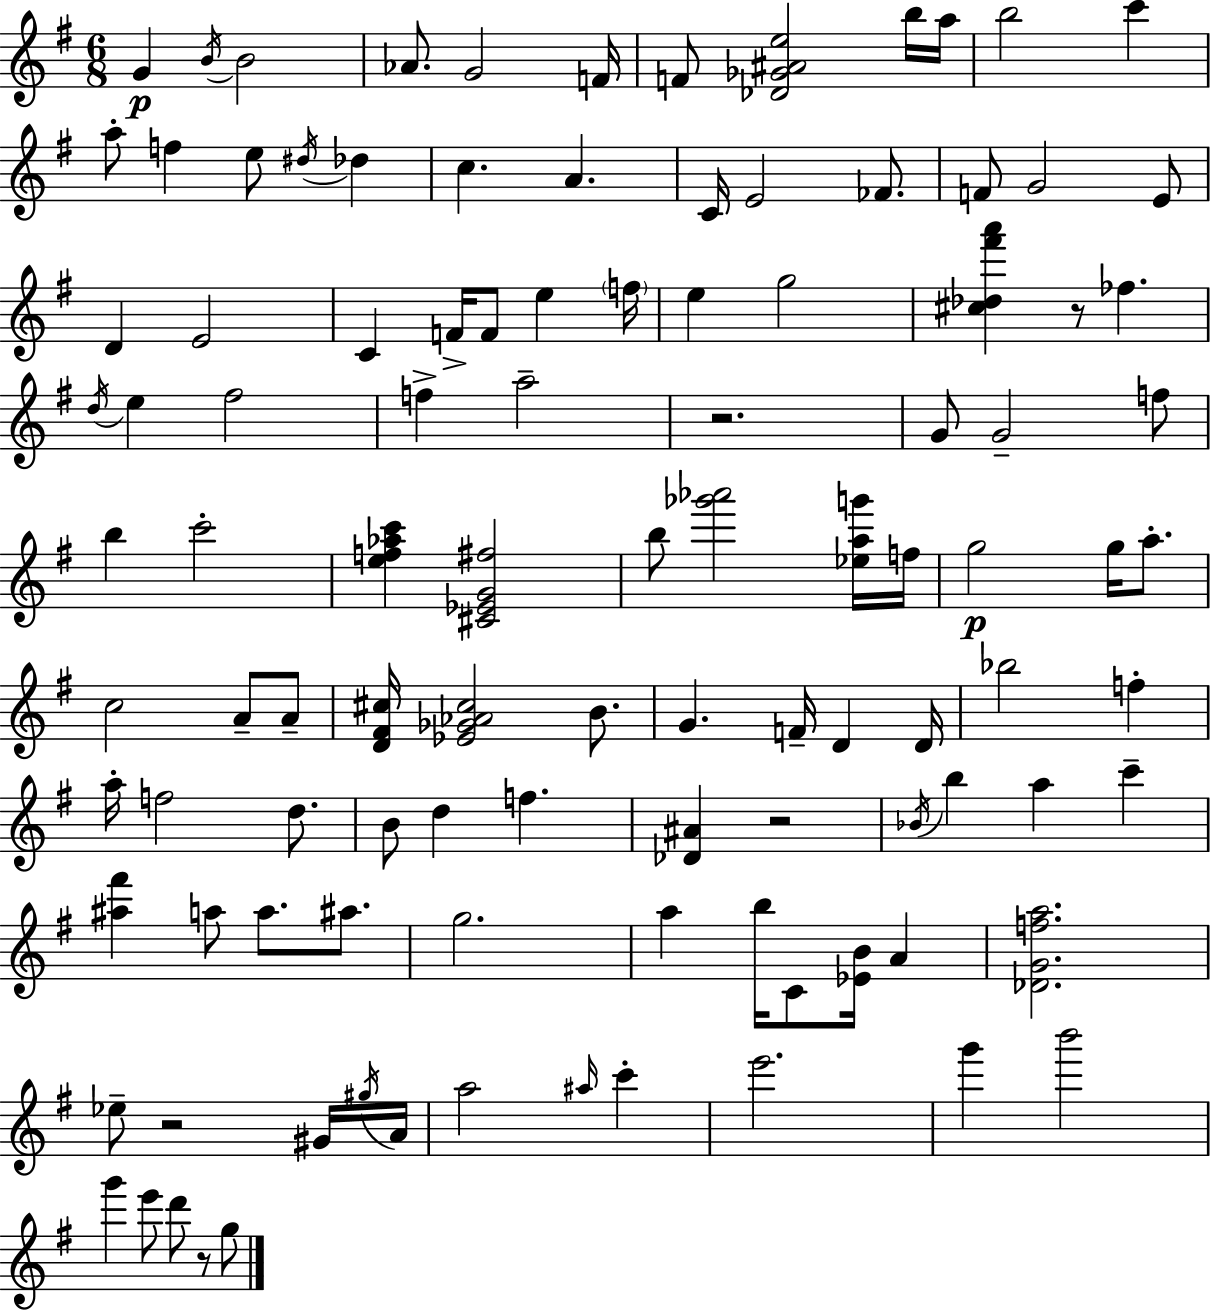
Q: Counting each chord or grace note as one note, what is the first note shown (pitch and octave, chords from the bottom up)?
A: G4